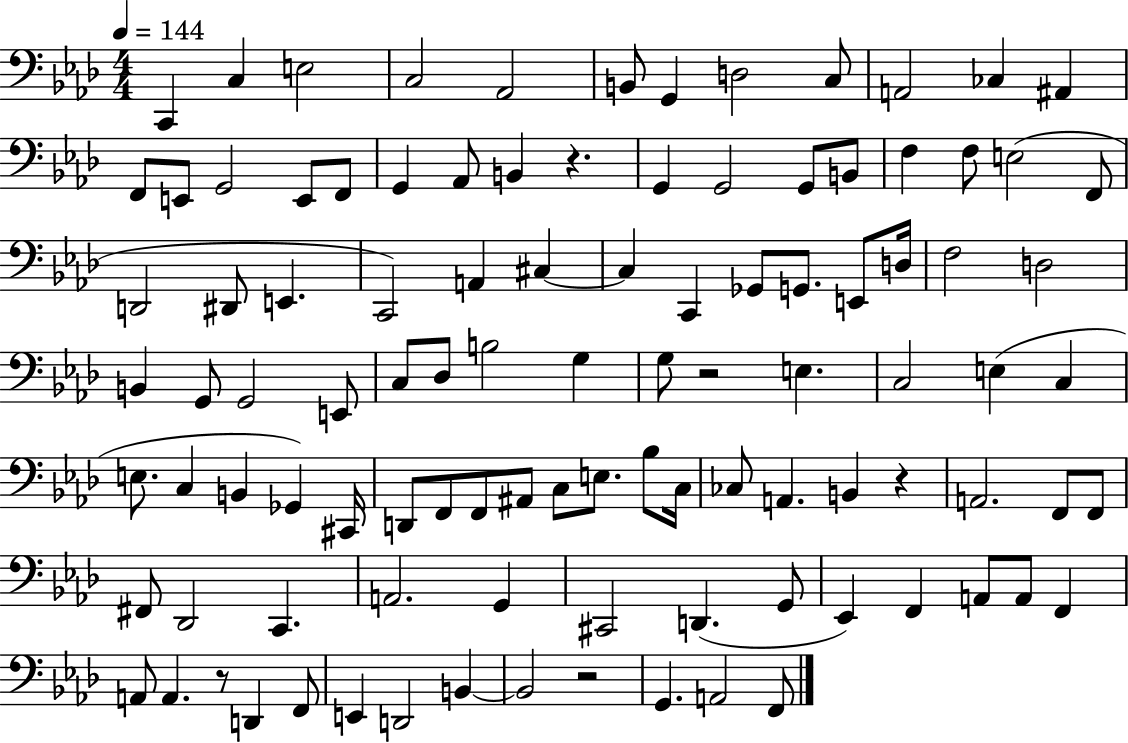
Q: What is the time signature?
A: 4/4